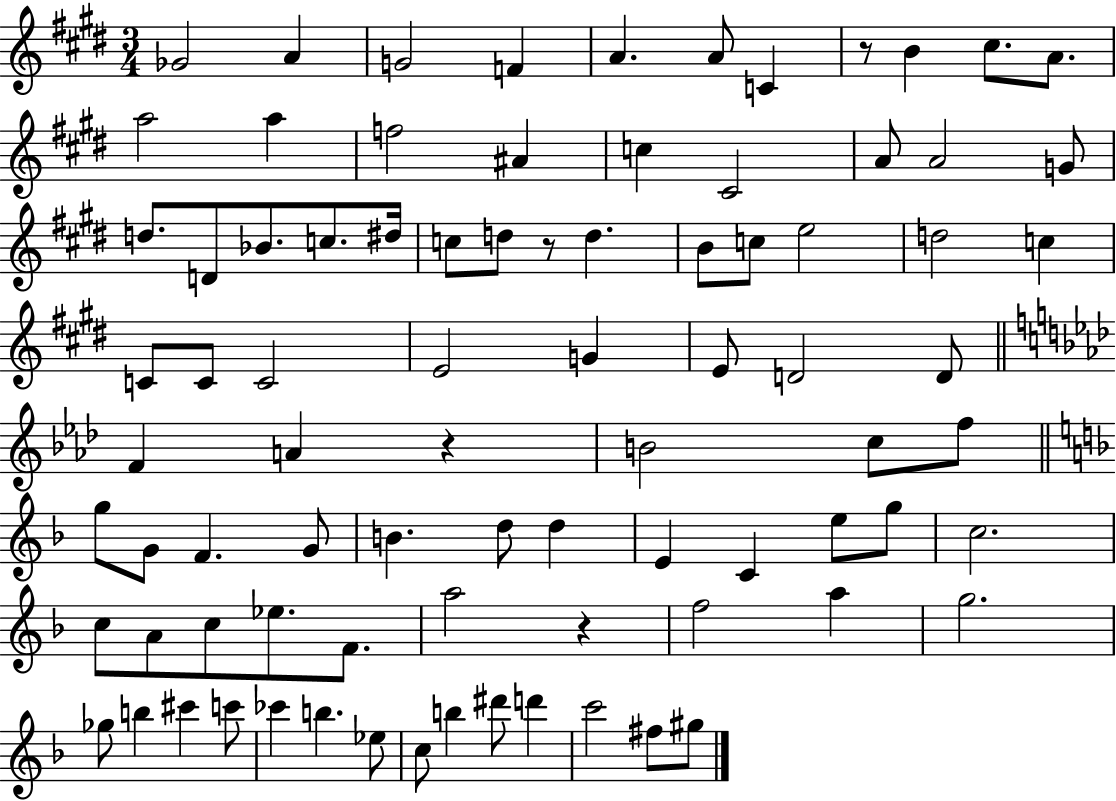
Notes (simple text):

Gb4/h A4/q G4/h F4/q A4/q. A4/e C4/q R/e B4/q C#5/e. A4/e. A5/h A5/q F5/h A#4/q C5/q C#4/h A4/e A4/h G4/e D5/e. D4/e Bb4/e. C5/e. D#5/s C5/e D5/e R/e D5/q. B4/e C5/e E5/h D5/h C5/q C4/e C4/e C4/h E4/h G4/q E4/e D4/h D4/e F4/q A4/q R/q B4/h C5/e F5/e G5/e G4/e F4/q. G4/e B4/q. D5/e D5/q E4/q C4/q E5/e G5/e C5/h. C5/e A4/e C5/e Eb5/e. F4/e. A5/h R/q F5/h A5/q G5/h. Gb5/e B5/q C#6/q C6/e Cb6/q B5/q. Eb5/e C5/e B5/q D#6/e D6/q C6/h F#5/e G#5/e